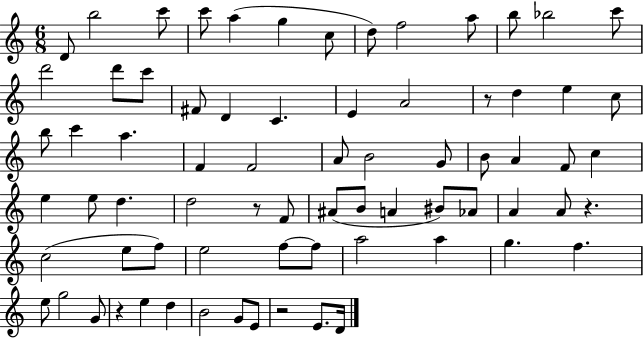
{
  \clef treble
  \numericTimeSignature
  \time 6/8
  \key c \major
  d'8 b''2 c'''8 | c'''8 a''4( g''4 c''8 | d''8) f''2 a''8 | b''8 bes''2 c'''8 | \break d'''2 d'''8 c'''8 | fis'8 d'4 c'4. | e'4 a'2 | r8 d''4 e''4 c''8 | \break b''8 c'''4 a''4. | f'4 f'2 | a'8 b'2 g'8 | b'8 a'4 f'8 c''4 | \break e''4 e''8 d''4. | d''2 r8 f'8 | ais'8( b'8 a'4 bis'8) aes'8 | a'4 a'8 r4. | \break c''2( e''8 f''8) | e''2 f''8~ f''8 | a''2 a''4 | g''4. f''4. | \break e''8 g''2 g'8 | r4 e''4 d''4 | b'2 g'8 e'8 | r2 e'8. d'16 | \break \bar "|."
}